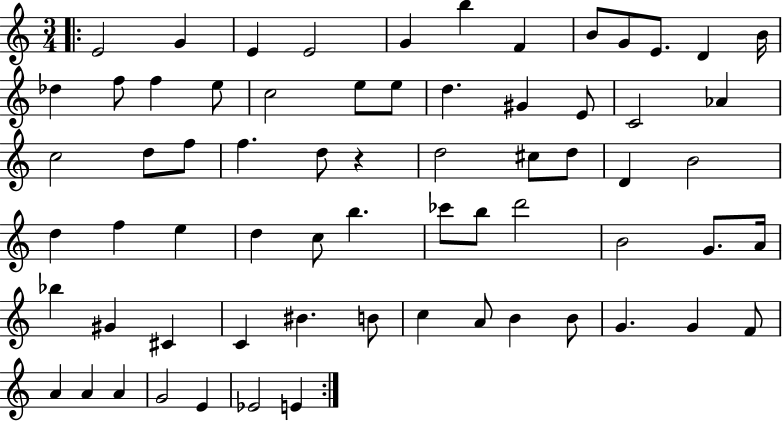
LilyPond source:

{
  \clef treble
  \numericTimeSignature
  \time 3/4
  \key c \major
  \repeat volta 2 { \bar ".|:" e'2 g'4 | e'4 e'2 | g'4 b''4 f'4 | b'8 g'8 e'8. d'4 b'16 | \break des''4 f''8 f''4 e''8 | c''2 e''8 e''8 | d''4. gis'4 e'8 | c'2 aes'4 | \break c''2 d''8 f''8 | f''4. d''8 r4 | d''2 cis''8 d''8 | d'4 b'2 | \break d''4 f''4 e''4 | d''4 c''8 b''4. | ces'''8 b''8 d'''2 | b'2 g'8. a'16 | \break bes''4 gis'4 cis'4 | c'4 bis'4. b'8 | c''4 a'8 b'4 b'8 | g'4. g'4 f'8 | \break a'4 a'4 a'4 | g'2 e'4 | ees'2 e'4 | }
}